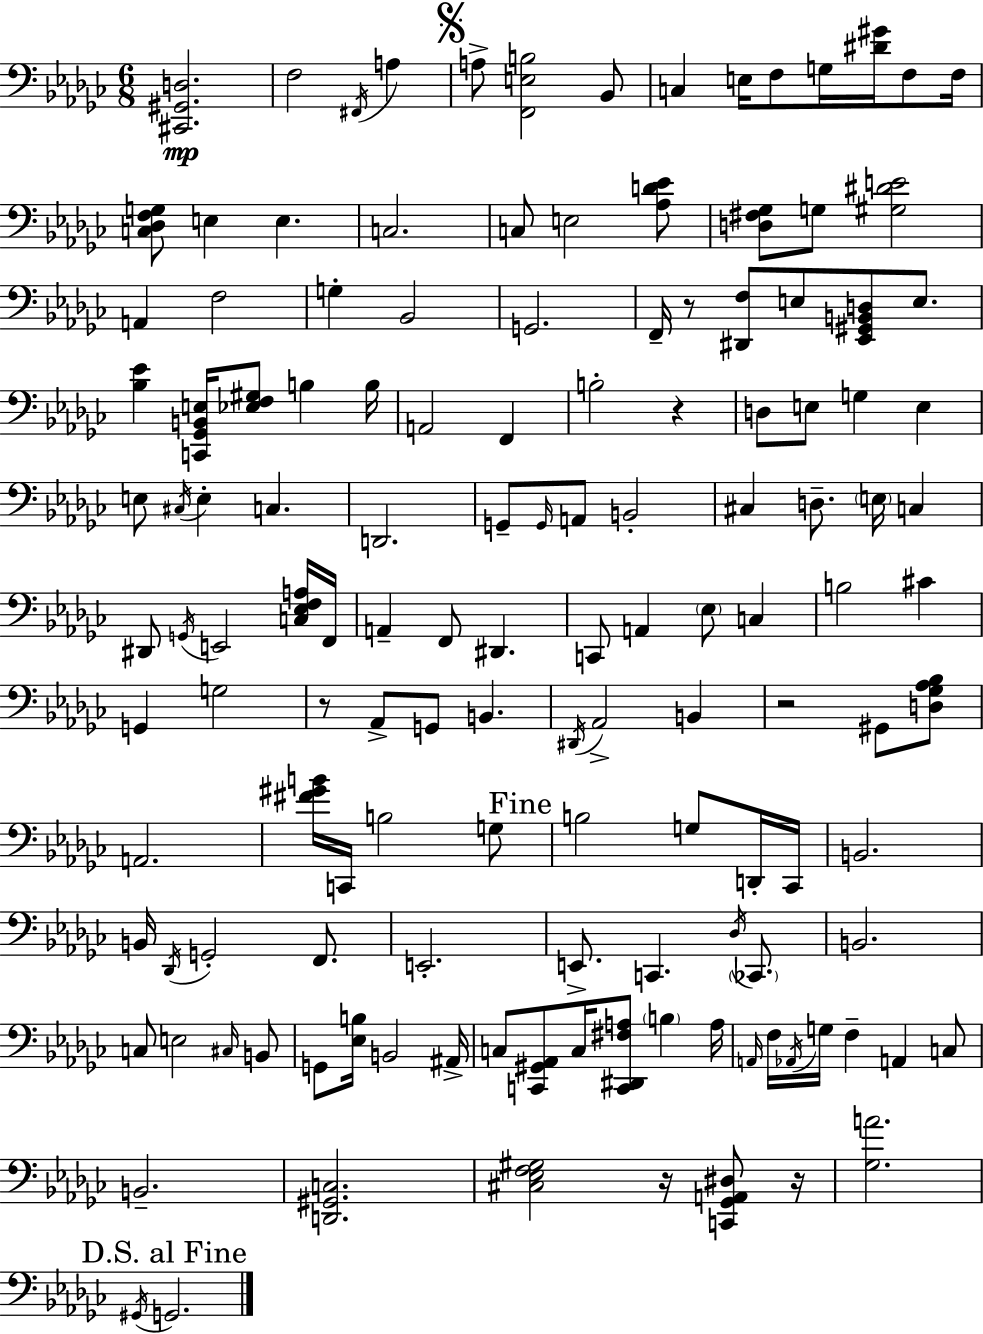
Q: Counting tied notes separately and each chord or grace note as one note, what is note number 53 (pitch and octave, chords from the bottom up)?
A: G2